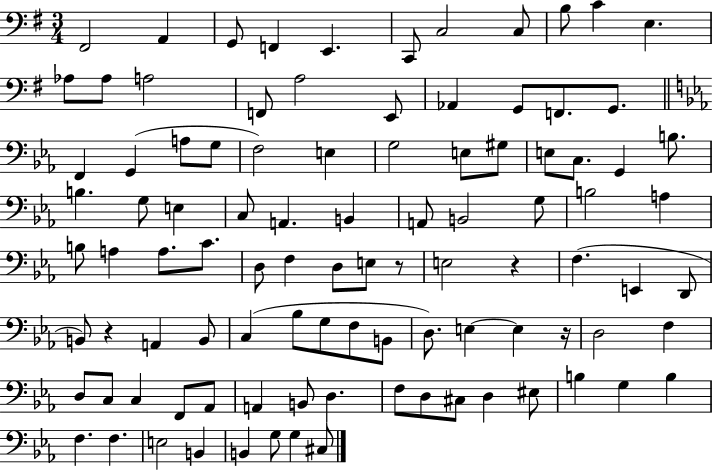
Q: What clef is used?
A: bass